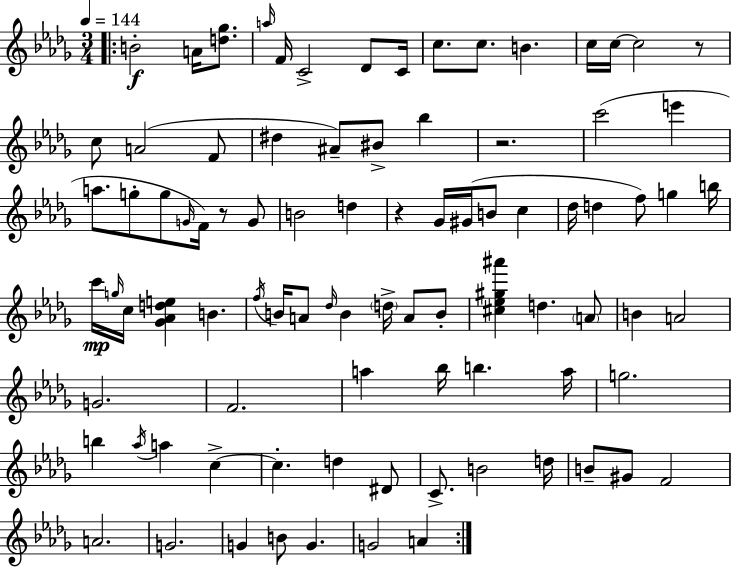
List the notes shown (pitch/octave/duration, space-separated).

B4/h A4/s [D5,Gb5]/e. {A5/s} F4/s C4/h Db4/e C4/s C5/e. C5/e. B4/q. C5/s C5/s C5/h R/e C5/e A4/h F4/e D#5/q A#4/e B#4/e Bb5/q R/h. C6/h E6/q A5/e. G5/e G5/e {G4/s} F4/s R/e G4/e B4/h D5/q R/q Gb4/s G#4/s B4/e C5/q Db5/s D5/q F5/e G5/q B5/s C6/s {G5/s} C5/s [Gb4,Ab4,D5,E5]/q B4/q. {F5/s} B4/s A4/e {Db5/s} B4/q D5/s A4/e B4/e [C#5,Eb5,G#5,A#6]/q D5/q. A4/e B4/q A4/h G4/h. F4/h. A5/q Bb5/s B5/q. A5/s G5/h. B5/q {Ab5/s} A5/q C5/q C5/q. D5/q D#4/e C4/e. B4/h D5/s B4/e G#4/e F4/h A4/h. G4/h. G4/q B4/e G4/q. G4/h A4/q